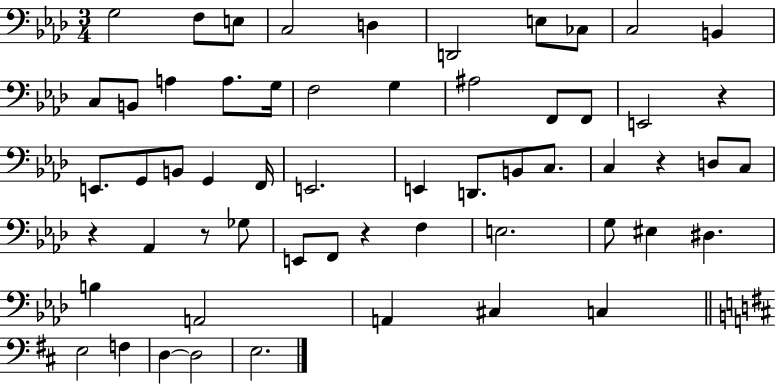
G3/h F3/e E3/e C3/h D3/q D2/h E3/e Cb3/e C3/h B2/q C3/e B2/e A3/q A3/e. G3/s F3/h G3/q A#3/h F2/e F2/e E2/h R/q E2/e. G2/e B2/e G2/q F2/s E2/h. E2/q D2/e. B2/e C3/e. C3/q R/q D3/e C3/e R/q Ab2/q R/e Gb3/e E2/e F2/e R/q F3/q E3/h. G3/e E#3/q D#3/q. B3/q A2/h A2/q C#3/q C3/q E3/h F3/q D3/q D3/h E3/h.